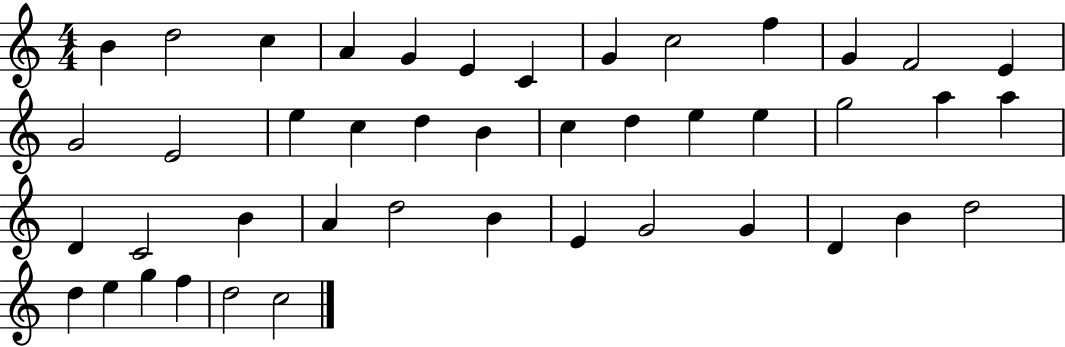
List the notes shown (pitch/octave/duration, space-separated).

B4/q D5/h C5/q A4/q G4/q E4/q C4/q G4/q C5/h F5/q G4/q F4/h E4/q G4/h E4/h E5/q C5/q D5/q B4/q C5/q D5/q E5/q E5/q G5/h A5/q A5/q D4/q C4/h B4/q A4/q D5/h B4/q E4/q G4/h G4/q D4/q B4/q D5/h D5/q E5/q G5/q F5/q D5/h C5/h